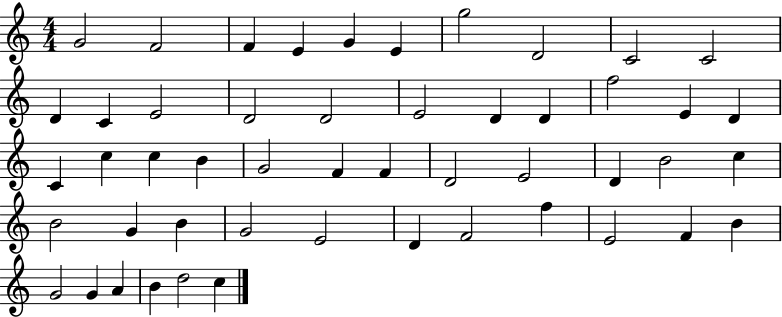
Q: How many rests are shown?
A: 0